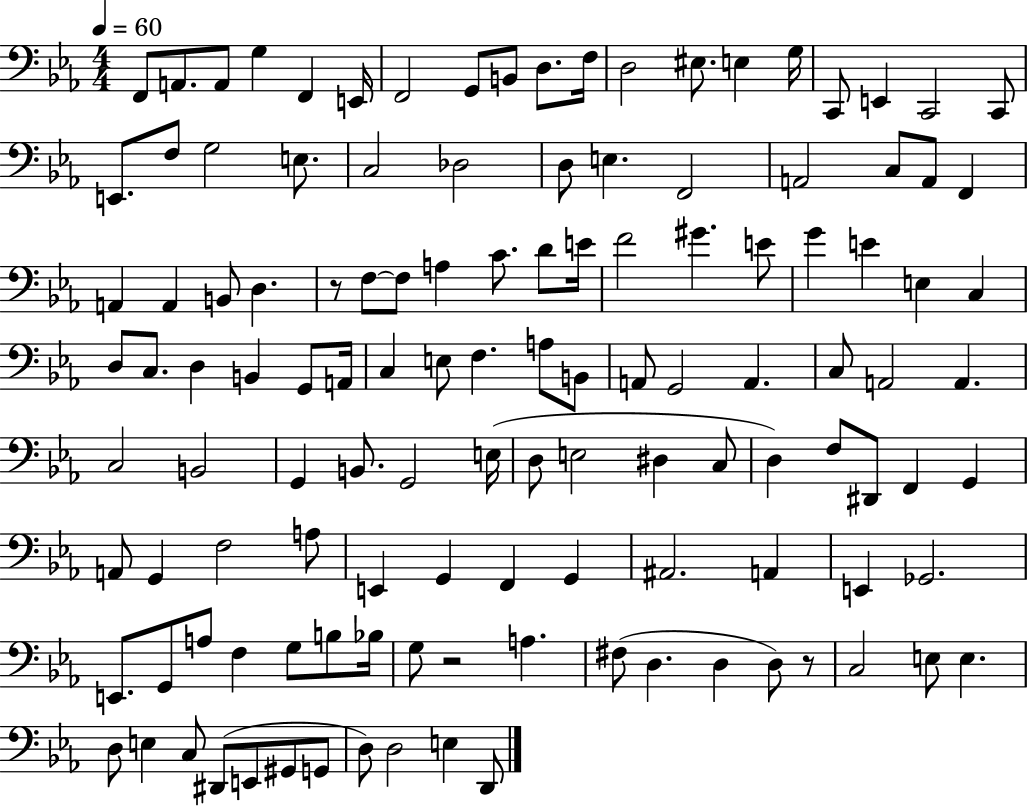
X:1
T:
M:4/4
L:1/8
Q:1/4=60
K:Eb clef=bass
F,, =A,,3/2 =A,, G,2 F,,2 =E,,/2 | F,,4 G,, =B,, D,3/2 F,/2 | D,4 ^E,3/2 =E,2 G,/2 | C,, =E,,2 C,,4 C,, |
=E,,3/2 F, G,4 =E,3/2 | C,4 _D,4 | D, =E,3 F,,4 | =A,,4 C, =A,, F,,2 |
=A,,2 =A,,2 =B,, D,3 | z F,- F, =A,2 C3/2 D =E/2 | F4 ^G3 =E | G2 =E2 =E,2 C,2 |
D, C,3/2 D,2 =B,,2 G,, =A,,/2 | C,2 =E, F,3 =A, =B,, | =A,, G,,4 =A,,3 | C, =A,,4 =A,,3 |
C,4 =B,,4 | G,,2 =B,,3/2 G,,4 (=E,/2 | D, =E,4 ^D,2 C, | D,2) F, ^D,, F,,2 G,,2 |
=A,, G,,2 F,4 =A, | =E,,2 G,,2 F,,2 G,,2 | ^A,,6 =A,,2 | =E,,2 _G,,6 |
=E,,3/2 G,, =A, F,2 G, =B, _B,/2 | G, z4 =A,3 | (^F, D,3 D,2 D,) z | C,4 =E, =E,3 |
D, =E,2 C, (^D,, =E,, ^G,, =G,, | D,) D,4 =E,2 D,, |]